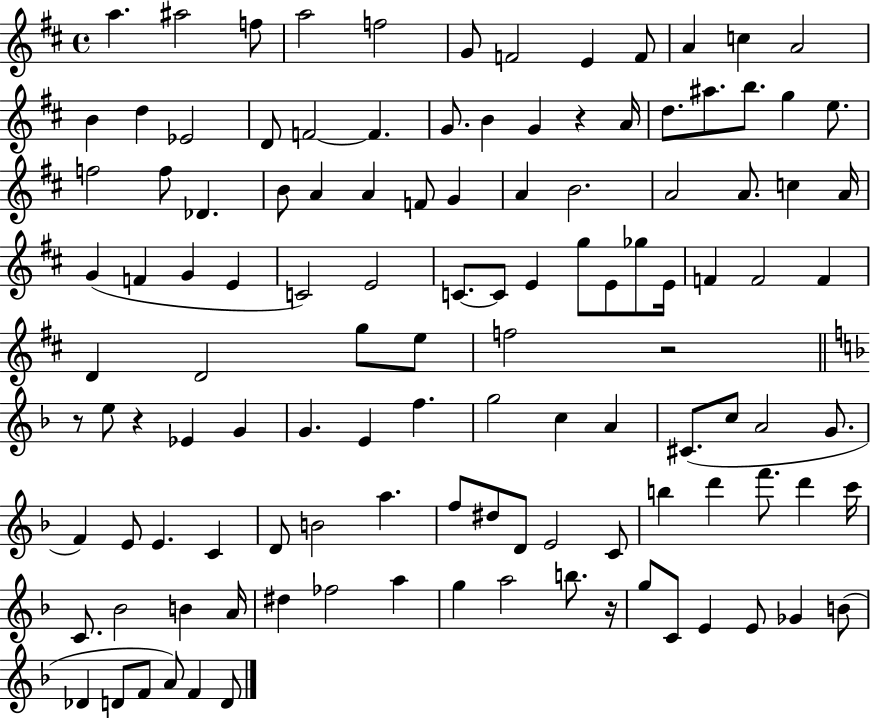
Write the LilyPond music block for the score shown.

{
  \clef treble
  \time 4/4
  \defaultTimeSignature
  \key d \major
  a''4. ais''2 f''8 | a''2 f''2 | g'8 f'2 e'4 f'8 | a'4 c''4 a'2 | \break b'4 d''4 ees'2 | d'8 f'2~ f'4. | g'8. b'4 g'4 r4 a'16 | d''8. ais''8. b''8. g''4 e''8. | \break f''2 f''8 des'4. | b'8 a'4 a'4 f'8 g'4 | a'4 b'2. | a'2 a'8. c''4 a'16 | \break g'4( f'4 g'4 e'4 | c'2) e'2 | c'8.~ c'8 e'4 g''8 e'8 ges''8 e'16 | f'4 f'2 f'4 | \break d'4 d'2 g''8 e''8 | f''2 r2 | \bar "||" \break \key d \minor r8 e''8 r4 ees'4 g'4 | g'4. e'4 f''4. | g''2 c''4 a'4 | cis'8.( c''8 a'2 g'8. | \break f'4) e'8 e'4. c'4 | d'8 b'2 a''4. | f''8 dis''8 d'8 e'2 c'8 | b''4 d'''4 f'''8. d'''4 c'''16 | \break c'8. bes'2 b'4 a'16 | dis''4 fes''2 a''4 | g''4 a''2 b''8. r16 | g''8 c'8 e'4 e'8 ges'4 b'8( | \break des'4 d'8 f'8 a'8) f'4 d'8 | \bar "|."
}